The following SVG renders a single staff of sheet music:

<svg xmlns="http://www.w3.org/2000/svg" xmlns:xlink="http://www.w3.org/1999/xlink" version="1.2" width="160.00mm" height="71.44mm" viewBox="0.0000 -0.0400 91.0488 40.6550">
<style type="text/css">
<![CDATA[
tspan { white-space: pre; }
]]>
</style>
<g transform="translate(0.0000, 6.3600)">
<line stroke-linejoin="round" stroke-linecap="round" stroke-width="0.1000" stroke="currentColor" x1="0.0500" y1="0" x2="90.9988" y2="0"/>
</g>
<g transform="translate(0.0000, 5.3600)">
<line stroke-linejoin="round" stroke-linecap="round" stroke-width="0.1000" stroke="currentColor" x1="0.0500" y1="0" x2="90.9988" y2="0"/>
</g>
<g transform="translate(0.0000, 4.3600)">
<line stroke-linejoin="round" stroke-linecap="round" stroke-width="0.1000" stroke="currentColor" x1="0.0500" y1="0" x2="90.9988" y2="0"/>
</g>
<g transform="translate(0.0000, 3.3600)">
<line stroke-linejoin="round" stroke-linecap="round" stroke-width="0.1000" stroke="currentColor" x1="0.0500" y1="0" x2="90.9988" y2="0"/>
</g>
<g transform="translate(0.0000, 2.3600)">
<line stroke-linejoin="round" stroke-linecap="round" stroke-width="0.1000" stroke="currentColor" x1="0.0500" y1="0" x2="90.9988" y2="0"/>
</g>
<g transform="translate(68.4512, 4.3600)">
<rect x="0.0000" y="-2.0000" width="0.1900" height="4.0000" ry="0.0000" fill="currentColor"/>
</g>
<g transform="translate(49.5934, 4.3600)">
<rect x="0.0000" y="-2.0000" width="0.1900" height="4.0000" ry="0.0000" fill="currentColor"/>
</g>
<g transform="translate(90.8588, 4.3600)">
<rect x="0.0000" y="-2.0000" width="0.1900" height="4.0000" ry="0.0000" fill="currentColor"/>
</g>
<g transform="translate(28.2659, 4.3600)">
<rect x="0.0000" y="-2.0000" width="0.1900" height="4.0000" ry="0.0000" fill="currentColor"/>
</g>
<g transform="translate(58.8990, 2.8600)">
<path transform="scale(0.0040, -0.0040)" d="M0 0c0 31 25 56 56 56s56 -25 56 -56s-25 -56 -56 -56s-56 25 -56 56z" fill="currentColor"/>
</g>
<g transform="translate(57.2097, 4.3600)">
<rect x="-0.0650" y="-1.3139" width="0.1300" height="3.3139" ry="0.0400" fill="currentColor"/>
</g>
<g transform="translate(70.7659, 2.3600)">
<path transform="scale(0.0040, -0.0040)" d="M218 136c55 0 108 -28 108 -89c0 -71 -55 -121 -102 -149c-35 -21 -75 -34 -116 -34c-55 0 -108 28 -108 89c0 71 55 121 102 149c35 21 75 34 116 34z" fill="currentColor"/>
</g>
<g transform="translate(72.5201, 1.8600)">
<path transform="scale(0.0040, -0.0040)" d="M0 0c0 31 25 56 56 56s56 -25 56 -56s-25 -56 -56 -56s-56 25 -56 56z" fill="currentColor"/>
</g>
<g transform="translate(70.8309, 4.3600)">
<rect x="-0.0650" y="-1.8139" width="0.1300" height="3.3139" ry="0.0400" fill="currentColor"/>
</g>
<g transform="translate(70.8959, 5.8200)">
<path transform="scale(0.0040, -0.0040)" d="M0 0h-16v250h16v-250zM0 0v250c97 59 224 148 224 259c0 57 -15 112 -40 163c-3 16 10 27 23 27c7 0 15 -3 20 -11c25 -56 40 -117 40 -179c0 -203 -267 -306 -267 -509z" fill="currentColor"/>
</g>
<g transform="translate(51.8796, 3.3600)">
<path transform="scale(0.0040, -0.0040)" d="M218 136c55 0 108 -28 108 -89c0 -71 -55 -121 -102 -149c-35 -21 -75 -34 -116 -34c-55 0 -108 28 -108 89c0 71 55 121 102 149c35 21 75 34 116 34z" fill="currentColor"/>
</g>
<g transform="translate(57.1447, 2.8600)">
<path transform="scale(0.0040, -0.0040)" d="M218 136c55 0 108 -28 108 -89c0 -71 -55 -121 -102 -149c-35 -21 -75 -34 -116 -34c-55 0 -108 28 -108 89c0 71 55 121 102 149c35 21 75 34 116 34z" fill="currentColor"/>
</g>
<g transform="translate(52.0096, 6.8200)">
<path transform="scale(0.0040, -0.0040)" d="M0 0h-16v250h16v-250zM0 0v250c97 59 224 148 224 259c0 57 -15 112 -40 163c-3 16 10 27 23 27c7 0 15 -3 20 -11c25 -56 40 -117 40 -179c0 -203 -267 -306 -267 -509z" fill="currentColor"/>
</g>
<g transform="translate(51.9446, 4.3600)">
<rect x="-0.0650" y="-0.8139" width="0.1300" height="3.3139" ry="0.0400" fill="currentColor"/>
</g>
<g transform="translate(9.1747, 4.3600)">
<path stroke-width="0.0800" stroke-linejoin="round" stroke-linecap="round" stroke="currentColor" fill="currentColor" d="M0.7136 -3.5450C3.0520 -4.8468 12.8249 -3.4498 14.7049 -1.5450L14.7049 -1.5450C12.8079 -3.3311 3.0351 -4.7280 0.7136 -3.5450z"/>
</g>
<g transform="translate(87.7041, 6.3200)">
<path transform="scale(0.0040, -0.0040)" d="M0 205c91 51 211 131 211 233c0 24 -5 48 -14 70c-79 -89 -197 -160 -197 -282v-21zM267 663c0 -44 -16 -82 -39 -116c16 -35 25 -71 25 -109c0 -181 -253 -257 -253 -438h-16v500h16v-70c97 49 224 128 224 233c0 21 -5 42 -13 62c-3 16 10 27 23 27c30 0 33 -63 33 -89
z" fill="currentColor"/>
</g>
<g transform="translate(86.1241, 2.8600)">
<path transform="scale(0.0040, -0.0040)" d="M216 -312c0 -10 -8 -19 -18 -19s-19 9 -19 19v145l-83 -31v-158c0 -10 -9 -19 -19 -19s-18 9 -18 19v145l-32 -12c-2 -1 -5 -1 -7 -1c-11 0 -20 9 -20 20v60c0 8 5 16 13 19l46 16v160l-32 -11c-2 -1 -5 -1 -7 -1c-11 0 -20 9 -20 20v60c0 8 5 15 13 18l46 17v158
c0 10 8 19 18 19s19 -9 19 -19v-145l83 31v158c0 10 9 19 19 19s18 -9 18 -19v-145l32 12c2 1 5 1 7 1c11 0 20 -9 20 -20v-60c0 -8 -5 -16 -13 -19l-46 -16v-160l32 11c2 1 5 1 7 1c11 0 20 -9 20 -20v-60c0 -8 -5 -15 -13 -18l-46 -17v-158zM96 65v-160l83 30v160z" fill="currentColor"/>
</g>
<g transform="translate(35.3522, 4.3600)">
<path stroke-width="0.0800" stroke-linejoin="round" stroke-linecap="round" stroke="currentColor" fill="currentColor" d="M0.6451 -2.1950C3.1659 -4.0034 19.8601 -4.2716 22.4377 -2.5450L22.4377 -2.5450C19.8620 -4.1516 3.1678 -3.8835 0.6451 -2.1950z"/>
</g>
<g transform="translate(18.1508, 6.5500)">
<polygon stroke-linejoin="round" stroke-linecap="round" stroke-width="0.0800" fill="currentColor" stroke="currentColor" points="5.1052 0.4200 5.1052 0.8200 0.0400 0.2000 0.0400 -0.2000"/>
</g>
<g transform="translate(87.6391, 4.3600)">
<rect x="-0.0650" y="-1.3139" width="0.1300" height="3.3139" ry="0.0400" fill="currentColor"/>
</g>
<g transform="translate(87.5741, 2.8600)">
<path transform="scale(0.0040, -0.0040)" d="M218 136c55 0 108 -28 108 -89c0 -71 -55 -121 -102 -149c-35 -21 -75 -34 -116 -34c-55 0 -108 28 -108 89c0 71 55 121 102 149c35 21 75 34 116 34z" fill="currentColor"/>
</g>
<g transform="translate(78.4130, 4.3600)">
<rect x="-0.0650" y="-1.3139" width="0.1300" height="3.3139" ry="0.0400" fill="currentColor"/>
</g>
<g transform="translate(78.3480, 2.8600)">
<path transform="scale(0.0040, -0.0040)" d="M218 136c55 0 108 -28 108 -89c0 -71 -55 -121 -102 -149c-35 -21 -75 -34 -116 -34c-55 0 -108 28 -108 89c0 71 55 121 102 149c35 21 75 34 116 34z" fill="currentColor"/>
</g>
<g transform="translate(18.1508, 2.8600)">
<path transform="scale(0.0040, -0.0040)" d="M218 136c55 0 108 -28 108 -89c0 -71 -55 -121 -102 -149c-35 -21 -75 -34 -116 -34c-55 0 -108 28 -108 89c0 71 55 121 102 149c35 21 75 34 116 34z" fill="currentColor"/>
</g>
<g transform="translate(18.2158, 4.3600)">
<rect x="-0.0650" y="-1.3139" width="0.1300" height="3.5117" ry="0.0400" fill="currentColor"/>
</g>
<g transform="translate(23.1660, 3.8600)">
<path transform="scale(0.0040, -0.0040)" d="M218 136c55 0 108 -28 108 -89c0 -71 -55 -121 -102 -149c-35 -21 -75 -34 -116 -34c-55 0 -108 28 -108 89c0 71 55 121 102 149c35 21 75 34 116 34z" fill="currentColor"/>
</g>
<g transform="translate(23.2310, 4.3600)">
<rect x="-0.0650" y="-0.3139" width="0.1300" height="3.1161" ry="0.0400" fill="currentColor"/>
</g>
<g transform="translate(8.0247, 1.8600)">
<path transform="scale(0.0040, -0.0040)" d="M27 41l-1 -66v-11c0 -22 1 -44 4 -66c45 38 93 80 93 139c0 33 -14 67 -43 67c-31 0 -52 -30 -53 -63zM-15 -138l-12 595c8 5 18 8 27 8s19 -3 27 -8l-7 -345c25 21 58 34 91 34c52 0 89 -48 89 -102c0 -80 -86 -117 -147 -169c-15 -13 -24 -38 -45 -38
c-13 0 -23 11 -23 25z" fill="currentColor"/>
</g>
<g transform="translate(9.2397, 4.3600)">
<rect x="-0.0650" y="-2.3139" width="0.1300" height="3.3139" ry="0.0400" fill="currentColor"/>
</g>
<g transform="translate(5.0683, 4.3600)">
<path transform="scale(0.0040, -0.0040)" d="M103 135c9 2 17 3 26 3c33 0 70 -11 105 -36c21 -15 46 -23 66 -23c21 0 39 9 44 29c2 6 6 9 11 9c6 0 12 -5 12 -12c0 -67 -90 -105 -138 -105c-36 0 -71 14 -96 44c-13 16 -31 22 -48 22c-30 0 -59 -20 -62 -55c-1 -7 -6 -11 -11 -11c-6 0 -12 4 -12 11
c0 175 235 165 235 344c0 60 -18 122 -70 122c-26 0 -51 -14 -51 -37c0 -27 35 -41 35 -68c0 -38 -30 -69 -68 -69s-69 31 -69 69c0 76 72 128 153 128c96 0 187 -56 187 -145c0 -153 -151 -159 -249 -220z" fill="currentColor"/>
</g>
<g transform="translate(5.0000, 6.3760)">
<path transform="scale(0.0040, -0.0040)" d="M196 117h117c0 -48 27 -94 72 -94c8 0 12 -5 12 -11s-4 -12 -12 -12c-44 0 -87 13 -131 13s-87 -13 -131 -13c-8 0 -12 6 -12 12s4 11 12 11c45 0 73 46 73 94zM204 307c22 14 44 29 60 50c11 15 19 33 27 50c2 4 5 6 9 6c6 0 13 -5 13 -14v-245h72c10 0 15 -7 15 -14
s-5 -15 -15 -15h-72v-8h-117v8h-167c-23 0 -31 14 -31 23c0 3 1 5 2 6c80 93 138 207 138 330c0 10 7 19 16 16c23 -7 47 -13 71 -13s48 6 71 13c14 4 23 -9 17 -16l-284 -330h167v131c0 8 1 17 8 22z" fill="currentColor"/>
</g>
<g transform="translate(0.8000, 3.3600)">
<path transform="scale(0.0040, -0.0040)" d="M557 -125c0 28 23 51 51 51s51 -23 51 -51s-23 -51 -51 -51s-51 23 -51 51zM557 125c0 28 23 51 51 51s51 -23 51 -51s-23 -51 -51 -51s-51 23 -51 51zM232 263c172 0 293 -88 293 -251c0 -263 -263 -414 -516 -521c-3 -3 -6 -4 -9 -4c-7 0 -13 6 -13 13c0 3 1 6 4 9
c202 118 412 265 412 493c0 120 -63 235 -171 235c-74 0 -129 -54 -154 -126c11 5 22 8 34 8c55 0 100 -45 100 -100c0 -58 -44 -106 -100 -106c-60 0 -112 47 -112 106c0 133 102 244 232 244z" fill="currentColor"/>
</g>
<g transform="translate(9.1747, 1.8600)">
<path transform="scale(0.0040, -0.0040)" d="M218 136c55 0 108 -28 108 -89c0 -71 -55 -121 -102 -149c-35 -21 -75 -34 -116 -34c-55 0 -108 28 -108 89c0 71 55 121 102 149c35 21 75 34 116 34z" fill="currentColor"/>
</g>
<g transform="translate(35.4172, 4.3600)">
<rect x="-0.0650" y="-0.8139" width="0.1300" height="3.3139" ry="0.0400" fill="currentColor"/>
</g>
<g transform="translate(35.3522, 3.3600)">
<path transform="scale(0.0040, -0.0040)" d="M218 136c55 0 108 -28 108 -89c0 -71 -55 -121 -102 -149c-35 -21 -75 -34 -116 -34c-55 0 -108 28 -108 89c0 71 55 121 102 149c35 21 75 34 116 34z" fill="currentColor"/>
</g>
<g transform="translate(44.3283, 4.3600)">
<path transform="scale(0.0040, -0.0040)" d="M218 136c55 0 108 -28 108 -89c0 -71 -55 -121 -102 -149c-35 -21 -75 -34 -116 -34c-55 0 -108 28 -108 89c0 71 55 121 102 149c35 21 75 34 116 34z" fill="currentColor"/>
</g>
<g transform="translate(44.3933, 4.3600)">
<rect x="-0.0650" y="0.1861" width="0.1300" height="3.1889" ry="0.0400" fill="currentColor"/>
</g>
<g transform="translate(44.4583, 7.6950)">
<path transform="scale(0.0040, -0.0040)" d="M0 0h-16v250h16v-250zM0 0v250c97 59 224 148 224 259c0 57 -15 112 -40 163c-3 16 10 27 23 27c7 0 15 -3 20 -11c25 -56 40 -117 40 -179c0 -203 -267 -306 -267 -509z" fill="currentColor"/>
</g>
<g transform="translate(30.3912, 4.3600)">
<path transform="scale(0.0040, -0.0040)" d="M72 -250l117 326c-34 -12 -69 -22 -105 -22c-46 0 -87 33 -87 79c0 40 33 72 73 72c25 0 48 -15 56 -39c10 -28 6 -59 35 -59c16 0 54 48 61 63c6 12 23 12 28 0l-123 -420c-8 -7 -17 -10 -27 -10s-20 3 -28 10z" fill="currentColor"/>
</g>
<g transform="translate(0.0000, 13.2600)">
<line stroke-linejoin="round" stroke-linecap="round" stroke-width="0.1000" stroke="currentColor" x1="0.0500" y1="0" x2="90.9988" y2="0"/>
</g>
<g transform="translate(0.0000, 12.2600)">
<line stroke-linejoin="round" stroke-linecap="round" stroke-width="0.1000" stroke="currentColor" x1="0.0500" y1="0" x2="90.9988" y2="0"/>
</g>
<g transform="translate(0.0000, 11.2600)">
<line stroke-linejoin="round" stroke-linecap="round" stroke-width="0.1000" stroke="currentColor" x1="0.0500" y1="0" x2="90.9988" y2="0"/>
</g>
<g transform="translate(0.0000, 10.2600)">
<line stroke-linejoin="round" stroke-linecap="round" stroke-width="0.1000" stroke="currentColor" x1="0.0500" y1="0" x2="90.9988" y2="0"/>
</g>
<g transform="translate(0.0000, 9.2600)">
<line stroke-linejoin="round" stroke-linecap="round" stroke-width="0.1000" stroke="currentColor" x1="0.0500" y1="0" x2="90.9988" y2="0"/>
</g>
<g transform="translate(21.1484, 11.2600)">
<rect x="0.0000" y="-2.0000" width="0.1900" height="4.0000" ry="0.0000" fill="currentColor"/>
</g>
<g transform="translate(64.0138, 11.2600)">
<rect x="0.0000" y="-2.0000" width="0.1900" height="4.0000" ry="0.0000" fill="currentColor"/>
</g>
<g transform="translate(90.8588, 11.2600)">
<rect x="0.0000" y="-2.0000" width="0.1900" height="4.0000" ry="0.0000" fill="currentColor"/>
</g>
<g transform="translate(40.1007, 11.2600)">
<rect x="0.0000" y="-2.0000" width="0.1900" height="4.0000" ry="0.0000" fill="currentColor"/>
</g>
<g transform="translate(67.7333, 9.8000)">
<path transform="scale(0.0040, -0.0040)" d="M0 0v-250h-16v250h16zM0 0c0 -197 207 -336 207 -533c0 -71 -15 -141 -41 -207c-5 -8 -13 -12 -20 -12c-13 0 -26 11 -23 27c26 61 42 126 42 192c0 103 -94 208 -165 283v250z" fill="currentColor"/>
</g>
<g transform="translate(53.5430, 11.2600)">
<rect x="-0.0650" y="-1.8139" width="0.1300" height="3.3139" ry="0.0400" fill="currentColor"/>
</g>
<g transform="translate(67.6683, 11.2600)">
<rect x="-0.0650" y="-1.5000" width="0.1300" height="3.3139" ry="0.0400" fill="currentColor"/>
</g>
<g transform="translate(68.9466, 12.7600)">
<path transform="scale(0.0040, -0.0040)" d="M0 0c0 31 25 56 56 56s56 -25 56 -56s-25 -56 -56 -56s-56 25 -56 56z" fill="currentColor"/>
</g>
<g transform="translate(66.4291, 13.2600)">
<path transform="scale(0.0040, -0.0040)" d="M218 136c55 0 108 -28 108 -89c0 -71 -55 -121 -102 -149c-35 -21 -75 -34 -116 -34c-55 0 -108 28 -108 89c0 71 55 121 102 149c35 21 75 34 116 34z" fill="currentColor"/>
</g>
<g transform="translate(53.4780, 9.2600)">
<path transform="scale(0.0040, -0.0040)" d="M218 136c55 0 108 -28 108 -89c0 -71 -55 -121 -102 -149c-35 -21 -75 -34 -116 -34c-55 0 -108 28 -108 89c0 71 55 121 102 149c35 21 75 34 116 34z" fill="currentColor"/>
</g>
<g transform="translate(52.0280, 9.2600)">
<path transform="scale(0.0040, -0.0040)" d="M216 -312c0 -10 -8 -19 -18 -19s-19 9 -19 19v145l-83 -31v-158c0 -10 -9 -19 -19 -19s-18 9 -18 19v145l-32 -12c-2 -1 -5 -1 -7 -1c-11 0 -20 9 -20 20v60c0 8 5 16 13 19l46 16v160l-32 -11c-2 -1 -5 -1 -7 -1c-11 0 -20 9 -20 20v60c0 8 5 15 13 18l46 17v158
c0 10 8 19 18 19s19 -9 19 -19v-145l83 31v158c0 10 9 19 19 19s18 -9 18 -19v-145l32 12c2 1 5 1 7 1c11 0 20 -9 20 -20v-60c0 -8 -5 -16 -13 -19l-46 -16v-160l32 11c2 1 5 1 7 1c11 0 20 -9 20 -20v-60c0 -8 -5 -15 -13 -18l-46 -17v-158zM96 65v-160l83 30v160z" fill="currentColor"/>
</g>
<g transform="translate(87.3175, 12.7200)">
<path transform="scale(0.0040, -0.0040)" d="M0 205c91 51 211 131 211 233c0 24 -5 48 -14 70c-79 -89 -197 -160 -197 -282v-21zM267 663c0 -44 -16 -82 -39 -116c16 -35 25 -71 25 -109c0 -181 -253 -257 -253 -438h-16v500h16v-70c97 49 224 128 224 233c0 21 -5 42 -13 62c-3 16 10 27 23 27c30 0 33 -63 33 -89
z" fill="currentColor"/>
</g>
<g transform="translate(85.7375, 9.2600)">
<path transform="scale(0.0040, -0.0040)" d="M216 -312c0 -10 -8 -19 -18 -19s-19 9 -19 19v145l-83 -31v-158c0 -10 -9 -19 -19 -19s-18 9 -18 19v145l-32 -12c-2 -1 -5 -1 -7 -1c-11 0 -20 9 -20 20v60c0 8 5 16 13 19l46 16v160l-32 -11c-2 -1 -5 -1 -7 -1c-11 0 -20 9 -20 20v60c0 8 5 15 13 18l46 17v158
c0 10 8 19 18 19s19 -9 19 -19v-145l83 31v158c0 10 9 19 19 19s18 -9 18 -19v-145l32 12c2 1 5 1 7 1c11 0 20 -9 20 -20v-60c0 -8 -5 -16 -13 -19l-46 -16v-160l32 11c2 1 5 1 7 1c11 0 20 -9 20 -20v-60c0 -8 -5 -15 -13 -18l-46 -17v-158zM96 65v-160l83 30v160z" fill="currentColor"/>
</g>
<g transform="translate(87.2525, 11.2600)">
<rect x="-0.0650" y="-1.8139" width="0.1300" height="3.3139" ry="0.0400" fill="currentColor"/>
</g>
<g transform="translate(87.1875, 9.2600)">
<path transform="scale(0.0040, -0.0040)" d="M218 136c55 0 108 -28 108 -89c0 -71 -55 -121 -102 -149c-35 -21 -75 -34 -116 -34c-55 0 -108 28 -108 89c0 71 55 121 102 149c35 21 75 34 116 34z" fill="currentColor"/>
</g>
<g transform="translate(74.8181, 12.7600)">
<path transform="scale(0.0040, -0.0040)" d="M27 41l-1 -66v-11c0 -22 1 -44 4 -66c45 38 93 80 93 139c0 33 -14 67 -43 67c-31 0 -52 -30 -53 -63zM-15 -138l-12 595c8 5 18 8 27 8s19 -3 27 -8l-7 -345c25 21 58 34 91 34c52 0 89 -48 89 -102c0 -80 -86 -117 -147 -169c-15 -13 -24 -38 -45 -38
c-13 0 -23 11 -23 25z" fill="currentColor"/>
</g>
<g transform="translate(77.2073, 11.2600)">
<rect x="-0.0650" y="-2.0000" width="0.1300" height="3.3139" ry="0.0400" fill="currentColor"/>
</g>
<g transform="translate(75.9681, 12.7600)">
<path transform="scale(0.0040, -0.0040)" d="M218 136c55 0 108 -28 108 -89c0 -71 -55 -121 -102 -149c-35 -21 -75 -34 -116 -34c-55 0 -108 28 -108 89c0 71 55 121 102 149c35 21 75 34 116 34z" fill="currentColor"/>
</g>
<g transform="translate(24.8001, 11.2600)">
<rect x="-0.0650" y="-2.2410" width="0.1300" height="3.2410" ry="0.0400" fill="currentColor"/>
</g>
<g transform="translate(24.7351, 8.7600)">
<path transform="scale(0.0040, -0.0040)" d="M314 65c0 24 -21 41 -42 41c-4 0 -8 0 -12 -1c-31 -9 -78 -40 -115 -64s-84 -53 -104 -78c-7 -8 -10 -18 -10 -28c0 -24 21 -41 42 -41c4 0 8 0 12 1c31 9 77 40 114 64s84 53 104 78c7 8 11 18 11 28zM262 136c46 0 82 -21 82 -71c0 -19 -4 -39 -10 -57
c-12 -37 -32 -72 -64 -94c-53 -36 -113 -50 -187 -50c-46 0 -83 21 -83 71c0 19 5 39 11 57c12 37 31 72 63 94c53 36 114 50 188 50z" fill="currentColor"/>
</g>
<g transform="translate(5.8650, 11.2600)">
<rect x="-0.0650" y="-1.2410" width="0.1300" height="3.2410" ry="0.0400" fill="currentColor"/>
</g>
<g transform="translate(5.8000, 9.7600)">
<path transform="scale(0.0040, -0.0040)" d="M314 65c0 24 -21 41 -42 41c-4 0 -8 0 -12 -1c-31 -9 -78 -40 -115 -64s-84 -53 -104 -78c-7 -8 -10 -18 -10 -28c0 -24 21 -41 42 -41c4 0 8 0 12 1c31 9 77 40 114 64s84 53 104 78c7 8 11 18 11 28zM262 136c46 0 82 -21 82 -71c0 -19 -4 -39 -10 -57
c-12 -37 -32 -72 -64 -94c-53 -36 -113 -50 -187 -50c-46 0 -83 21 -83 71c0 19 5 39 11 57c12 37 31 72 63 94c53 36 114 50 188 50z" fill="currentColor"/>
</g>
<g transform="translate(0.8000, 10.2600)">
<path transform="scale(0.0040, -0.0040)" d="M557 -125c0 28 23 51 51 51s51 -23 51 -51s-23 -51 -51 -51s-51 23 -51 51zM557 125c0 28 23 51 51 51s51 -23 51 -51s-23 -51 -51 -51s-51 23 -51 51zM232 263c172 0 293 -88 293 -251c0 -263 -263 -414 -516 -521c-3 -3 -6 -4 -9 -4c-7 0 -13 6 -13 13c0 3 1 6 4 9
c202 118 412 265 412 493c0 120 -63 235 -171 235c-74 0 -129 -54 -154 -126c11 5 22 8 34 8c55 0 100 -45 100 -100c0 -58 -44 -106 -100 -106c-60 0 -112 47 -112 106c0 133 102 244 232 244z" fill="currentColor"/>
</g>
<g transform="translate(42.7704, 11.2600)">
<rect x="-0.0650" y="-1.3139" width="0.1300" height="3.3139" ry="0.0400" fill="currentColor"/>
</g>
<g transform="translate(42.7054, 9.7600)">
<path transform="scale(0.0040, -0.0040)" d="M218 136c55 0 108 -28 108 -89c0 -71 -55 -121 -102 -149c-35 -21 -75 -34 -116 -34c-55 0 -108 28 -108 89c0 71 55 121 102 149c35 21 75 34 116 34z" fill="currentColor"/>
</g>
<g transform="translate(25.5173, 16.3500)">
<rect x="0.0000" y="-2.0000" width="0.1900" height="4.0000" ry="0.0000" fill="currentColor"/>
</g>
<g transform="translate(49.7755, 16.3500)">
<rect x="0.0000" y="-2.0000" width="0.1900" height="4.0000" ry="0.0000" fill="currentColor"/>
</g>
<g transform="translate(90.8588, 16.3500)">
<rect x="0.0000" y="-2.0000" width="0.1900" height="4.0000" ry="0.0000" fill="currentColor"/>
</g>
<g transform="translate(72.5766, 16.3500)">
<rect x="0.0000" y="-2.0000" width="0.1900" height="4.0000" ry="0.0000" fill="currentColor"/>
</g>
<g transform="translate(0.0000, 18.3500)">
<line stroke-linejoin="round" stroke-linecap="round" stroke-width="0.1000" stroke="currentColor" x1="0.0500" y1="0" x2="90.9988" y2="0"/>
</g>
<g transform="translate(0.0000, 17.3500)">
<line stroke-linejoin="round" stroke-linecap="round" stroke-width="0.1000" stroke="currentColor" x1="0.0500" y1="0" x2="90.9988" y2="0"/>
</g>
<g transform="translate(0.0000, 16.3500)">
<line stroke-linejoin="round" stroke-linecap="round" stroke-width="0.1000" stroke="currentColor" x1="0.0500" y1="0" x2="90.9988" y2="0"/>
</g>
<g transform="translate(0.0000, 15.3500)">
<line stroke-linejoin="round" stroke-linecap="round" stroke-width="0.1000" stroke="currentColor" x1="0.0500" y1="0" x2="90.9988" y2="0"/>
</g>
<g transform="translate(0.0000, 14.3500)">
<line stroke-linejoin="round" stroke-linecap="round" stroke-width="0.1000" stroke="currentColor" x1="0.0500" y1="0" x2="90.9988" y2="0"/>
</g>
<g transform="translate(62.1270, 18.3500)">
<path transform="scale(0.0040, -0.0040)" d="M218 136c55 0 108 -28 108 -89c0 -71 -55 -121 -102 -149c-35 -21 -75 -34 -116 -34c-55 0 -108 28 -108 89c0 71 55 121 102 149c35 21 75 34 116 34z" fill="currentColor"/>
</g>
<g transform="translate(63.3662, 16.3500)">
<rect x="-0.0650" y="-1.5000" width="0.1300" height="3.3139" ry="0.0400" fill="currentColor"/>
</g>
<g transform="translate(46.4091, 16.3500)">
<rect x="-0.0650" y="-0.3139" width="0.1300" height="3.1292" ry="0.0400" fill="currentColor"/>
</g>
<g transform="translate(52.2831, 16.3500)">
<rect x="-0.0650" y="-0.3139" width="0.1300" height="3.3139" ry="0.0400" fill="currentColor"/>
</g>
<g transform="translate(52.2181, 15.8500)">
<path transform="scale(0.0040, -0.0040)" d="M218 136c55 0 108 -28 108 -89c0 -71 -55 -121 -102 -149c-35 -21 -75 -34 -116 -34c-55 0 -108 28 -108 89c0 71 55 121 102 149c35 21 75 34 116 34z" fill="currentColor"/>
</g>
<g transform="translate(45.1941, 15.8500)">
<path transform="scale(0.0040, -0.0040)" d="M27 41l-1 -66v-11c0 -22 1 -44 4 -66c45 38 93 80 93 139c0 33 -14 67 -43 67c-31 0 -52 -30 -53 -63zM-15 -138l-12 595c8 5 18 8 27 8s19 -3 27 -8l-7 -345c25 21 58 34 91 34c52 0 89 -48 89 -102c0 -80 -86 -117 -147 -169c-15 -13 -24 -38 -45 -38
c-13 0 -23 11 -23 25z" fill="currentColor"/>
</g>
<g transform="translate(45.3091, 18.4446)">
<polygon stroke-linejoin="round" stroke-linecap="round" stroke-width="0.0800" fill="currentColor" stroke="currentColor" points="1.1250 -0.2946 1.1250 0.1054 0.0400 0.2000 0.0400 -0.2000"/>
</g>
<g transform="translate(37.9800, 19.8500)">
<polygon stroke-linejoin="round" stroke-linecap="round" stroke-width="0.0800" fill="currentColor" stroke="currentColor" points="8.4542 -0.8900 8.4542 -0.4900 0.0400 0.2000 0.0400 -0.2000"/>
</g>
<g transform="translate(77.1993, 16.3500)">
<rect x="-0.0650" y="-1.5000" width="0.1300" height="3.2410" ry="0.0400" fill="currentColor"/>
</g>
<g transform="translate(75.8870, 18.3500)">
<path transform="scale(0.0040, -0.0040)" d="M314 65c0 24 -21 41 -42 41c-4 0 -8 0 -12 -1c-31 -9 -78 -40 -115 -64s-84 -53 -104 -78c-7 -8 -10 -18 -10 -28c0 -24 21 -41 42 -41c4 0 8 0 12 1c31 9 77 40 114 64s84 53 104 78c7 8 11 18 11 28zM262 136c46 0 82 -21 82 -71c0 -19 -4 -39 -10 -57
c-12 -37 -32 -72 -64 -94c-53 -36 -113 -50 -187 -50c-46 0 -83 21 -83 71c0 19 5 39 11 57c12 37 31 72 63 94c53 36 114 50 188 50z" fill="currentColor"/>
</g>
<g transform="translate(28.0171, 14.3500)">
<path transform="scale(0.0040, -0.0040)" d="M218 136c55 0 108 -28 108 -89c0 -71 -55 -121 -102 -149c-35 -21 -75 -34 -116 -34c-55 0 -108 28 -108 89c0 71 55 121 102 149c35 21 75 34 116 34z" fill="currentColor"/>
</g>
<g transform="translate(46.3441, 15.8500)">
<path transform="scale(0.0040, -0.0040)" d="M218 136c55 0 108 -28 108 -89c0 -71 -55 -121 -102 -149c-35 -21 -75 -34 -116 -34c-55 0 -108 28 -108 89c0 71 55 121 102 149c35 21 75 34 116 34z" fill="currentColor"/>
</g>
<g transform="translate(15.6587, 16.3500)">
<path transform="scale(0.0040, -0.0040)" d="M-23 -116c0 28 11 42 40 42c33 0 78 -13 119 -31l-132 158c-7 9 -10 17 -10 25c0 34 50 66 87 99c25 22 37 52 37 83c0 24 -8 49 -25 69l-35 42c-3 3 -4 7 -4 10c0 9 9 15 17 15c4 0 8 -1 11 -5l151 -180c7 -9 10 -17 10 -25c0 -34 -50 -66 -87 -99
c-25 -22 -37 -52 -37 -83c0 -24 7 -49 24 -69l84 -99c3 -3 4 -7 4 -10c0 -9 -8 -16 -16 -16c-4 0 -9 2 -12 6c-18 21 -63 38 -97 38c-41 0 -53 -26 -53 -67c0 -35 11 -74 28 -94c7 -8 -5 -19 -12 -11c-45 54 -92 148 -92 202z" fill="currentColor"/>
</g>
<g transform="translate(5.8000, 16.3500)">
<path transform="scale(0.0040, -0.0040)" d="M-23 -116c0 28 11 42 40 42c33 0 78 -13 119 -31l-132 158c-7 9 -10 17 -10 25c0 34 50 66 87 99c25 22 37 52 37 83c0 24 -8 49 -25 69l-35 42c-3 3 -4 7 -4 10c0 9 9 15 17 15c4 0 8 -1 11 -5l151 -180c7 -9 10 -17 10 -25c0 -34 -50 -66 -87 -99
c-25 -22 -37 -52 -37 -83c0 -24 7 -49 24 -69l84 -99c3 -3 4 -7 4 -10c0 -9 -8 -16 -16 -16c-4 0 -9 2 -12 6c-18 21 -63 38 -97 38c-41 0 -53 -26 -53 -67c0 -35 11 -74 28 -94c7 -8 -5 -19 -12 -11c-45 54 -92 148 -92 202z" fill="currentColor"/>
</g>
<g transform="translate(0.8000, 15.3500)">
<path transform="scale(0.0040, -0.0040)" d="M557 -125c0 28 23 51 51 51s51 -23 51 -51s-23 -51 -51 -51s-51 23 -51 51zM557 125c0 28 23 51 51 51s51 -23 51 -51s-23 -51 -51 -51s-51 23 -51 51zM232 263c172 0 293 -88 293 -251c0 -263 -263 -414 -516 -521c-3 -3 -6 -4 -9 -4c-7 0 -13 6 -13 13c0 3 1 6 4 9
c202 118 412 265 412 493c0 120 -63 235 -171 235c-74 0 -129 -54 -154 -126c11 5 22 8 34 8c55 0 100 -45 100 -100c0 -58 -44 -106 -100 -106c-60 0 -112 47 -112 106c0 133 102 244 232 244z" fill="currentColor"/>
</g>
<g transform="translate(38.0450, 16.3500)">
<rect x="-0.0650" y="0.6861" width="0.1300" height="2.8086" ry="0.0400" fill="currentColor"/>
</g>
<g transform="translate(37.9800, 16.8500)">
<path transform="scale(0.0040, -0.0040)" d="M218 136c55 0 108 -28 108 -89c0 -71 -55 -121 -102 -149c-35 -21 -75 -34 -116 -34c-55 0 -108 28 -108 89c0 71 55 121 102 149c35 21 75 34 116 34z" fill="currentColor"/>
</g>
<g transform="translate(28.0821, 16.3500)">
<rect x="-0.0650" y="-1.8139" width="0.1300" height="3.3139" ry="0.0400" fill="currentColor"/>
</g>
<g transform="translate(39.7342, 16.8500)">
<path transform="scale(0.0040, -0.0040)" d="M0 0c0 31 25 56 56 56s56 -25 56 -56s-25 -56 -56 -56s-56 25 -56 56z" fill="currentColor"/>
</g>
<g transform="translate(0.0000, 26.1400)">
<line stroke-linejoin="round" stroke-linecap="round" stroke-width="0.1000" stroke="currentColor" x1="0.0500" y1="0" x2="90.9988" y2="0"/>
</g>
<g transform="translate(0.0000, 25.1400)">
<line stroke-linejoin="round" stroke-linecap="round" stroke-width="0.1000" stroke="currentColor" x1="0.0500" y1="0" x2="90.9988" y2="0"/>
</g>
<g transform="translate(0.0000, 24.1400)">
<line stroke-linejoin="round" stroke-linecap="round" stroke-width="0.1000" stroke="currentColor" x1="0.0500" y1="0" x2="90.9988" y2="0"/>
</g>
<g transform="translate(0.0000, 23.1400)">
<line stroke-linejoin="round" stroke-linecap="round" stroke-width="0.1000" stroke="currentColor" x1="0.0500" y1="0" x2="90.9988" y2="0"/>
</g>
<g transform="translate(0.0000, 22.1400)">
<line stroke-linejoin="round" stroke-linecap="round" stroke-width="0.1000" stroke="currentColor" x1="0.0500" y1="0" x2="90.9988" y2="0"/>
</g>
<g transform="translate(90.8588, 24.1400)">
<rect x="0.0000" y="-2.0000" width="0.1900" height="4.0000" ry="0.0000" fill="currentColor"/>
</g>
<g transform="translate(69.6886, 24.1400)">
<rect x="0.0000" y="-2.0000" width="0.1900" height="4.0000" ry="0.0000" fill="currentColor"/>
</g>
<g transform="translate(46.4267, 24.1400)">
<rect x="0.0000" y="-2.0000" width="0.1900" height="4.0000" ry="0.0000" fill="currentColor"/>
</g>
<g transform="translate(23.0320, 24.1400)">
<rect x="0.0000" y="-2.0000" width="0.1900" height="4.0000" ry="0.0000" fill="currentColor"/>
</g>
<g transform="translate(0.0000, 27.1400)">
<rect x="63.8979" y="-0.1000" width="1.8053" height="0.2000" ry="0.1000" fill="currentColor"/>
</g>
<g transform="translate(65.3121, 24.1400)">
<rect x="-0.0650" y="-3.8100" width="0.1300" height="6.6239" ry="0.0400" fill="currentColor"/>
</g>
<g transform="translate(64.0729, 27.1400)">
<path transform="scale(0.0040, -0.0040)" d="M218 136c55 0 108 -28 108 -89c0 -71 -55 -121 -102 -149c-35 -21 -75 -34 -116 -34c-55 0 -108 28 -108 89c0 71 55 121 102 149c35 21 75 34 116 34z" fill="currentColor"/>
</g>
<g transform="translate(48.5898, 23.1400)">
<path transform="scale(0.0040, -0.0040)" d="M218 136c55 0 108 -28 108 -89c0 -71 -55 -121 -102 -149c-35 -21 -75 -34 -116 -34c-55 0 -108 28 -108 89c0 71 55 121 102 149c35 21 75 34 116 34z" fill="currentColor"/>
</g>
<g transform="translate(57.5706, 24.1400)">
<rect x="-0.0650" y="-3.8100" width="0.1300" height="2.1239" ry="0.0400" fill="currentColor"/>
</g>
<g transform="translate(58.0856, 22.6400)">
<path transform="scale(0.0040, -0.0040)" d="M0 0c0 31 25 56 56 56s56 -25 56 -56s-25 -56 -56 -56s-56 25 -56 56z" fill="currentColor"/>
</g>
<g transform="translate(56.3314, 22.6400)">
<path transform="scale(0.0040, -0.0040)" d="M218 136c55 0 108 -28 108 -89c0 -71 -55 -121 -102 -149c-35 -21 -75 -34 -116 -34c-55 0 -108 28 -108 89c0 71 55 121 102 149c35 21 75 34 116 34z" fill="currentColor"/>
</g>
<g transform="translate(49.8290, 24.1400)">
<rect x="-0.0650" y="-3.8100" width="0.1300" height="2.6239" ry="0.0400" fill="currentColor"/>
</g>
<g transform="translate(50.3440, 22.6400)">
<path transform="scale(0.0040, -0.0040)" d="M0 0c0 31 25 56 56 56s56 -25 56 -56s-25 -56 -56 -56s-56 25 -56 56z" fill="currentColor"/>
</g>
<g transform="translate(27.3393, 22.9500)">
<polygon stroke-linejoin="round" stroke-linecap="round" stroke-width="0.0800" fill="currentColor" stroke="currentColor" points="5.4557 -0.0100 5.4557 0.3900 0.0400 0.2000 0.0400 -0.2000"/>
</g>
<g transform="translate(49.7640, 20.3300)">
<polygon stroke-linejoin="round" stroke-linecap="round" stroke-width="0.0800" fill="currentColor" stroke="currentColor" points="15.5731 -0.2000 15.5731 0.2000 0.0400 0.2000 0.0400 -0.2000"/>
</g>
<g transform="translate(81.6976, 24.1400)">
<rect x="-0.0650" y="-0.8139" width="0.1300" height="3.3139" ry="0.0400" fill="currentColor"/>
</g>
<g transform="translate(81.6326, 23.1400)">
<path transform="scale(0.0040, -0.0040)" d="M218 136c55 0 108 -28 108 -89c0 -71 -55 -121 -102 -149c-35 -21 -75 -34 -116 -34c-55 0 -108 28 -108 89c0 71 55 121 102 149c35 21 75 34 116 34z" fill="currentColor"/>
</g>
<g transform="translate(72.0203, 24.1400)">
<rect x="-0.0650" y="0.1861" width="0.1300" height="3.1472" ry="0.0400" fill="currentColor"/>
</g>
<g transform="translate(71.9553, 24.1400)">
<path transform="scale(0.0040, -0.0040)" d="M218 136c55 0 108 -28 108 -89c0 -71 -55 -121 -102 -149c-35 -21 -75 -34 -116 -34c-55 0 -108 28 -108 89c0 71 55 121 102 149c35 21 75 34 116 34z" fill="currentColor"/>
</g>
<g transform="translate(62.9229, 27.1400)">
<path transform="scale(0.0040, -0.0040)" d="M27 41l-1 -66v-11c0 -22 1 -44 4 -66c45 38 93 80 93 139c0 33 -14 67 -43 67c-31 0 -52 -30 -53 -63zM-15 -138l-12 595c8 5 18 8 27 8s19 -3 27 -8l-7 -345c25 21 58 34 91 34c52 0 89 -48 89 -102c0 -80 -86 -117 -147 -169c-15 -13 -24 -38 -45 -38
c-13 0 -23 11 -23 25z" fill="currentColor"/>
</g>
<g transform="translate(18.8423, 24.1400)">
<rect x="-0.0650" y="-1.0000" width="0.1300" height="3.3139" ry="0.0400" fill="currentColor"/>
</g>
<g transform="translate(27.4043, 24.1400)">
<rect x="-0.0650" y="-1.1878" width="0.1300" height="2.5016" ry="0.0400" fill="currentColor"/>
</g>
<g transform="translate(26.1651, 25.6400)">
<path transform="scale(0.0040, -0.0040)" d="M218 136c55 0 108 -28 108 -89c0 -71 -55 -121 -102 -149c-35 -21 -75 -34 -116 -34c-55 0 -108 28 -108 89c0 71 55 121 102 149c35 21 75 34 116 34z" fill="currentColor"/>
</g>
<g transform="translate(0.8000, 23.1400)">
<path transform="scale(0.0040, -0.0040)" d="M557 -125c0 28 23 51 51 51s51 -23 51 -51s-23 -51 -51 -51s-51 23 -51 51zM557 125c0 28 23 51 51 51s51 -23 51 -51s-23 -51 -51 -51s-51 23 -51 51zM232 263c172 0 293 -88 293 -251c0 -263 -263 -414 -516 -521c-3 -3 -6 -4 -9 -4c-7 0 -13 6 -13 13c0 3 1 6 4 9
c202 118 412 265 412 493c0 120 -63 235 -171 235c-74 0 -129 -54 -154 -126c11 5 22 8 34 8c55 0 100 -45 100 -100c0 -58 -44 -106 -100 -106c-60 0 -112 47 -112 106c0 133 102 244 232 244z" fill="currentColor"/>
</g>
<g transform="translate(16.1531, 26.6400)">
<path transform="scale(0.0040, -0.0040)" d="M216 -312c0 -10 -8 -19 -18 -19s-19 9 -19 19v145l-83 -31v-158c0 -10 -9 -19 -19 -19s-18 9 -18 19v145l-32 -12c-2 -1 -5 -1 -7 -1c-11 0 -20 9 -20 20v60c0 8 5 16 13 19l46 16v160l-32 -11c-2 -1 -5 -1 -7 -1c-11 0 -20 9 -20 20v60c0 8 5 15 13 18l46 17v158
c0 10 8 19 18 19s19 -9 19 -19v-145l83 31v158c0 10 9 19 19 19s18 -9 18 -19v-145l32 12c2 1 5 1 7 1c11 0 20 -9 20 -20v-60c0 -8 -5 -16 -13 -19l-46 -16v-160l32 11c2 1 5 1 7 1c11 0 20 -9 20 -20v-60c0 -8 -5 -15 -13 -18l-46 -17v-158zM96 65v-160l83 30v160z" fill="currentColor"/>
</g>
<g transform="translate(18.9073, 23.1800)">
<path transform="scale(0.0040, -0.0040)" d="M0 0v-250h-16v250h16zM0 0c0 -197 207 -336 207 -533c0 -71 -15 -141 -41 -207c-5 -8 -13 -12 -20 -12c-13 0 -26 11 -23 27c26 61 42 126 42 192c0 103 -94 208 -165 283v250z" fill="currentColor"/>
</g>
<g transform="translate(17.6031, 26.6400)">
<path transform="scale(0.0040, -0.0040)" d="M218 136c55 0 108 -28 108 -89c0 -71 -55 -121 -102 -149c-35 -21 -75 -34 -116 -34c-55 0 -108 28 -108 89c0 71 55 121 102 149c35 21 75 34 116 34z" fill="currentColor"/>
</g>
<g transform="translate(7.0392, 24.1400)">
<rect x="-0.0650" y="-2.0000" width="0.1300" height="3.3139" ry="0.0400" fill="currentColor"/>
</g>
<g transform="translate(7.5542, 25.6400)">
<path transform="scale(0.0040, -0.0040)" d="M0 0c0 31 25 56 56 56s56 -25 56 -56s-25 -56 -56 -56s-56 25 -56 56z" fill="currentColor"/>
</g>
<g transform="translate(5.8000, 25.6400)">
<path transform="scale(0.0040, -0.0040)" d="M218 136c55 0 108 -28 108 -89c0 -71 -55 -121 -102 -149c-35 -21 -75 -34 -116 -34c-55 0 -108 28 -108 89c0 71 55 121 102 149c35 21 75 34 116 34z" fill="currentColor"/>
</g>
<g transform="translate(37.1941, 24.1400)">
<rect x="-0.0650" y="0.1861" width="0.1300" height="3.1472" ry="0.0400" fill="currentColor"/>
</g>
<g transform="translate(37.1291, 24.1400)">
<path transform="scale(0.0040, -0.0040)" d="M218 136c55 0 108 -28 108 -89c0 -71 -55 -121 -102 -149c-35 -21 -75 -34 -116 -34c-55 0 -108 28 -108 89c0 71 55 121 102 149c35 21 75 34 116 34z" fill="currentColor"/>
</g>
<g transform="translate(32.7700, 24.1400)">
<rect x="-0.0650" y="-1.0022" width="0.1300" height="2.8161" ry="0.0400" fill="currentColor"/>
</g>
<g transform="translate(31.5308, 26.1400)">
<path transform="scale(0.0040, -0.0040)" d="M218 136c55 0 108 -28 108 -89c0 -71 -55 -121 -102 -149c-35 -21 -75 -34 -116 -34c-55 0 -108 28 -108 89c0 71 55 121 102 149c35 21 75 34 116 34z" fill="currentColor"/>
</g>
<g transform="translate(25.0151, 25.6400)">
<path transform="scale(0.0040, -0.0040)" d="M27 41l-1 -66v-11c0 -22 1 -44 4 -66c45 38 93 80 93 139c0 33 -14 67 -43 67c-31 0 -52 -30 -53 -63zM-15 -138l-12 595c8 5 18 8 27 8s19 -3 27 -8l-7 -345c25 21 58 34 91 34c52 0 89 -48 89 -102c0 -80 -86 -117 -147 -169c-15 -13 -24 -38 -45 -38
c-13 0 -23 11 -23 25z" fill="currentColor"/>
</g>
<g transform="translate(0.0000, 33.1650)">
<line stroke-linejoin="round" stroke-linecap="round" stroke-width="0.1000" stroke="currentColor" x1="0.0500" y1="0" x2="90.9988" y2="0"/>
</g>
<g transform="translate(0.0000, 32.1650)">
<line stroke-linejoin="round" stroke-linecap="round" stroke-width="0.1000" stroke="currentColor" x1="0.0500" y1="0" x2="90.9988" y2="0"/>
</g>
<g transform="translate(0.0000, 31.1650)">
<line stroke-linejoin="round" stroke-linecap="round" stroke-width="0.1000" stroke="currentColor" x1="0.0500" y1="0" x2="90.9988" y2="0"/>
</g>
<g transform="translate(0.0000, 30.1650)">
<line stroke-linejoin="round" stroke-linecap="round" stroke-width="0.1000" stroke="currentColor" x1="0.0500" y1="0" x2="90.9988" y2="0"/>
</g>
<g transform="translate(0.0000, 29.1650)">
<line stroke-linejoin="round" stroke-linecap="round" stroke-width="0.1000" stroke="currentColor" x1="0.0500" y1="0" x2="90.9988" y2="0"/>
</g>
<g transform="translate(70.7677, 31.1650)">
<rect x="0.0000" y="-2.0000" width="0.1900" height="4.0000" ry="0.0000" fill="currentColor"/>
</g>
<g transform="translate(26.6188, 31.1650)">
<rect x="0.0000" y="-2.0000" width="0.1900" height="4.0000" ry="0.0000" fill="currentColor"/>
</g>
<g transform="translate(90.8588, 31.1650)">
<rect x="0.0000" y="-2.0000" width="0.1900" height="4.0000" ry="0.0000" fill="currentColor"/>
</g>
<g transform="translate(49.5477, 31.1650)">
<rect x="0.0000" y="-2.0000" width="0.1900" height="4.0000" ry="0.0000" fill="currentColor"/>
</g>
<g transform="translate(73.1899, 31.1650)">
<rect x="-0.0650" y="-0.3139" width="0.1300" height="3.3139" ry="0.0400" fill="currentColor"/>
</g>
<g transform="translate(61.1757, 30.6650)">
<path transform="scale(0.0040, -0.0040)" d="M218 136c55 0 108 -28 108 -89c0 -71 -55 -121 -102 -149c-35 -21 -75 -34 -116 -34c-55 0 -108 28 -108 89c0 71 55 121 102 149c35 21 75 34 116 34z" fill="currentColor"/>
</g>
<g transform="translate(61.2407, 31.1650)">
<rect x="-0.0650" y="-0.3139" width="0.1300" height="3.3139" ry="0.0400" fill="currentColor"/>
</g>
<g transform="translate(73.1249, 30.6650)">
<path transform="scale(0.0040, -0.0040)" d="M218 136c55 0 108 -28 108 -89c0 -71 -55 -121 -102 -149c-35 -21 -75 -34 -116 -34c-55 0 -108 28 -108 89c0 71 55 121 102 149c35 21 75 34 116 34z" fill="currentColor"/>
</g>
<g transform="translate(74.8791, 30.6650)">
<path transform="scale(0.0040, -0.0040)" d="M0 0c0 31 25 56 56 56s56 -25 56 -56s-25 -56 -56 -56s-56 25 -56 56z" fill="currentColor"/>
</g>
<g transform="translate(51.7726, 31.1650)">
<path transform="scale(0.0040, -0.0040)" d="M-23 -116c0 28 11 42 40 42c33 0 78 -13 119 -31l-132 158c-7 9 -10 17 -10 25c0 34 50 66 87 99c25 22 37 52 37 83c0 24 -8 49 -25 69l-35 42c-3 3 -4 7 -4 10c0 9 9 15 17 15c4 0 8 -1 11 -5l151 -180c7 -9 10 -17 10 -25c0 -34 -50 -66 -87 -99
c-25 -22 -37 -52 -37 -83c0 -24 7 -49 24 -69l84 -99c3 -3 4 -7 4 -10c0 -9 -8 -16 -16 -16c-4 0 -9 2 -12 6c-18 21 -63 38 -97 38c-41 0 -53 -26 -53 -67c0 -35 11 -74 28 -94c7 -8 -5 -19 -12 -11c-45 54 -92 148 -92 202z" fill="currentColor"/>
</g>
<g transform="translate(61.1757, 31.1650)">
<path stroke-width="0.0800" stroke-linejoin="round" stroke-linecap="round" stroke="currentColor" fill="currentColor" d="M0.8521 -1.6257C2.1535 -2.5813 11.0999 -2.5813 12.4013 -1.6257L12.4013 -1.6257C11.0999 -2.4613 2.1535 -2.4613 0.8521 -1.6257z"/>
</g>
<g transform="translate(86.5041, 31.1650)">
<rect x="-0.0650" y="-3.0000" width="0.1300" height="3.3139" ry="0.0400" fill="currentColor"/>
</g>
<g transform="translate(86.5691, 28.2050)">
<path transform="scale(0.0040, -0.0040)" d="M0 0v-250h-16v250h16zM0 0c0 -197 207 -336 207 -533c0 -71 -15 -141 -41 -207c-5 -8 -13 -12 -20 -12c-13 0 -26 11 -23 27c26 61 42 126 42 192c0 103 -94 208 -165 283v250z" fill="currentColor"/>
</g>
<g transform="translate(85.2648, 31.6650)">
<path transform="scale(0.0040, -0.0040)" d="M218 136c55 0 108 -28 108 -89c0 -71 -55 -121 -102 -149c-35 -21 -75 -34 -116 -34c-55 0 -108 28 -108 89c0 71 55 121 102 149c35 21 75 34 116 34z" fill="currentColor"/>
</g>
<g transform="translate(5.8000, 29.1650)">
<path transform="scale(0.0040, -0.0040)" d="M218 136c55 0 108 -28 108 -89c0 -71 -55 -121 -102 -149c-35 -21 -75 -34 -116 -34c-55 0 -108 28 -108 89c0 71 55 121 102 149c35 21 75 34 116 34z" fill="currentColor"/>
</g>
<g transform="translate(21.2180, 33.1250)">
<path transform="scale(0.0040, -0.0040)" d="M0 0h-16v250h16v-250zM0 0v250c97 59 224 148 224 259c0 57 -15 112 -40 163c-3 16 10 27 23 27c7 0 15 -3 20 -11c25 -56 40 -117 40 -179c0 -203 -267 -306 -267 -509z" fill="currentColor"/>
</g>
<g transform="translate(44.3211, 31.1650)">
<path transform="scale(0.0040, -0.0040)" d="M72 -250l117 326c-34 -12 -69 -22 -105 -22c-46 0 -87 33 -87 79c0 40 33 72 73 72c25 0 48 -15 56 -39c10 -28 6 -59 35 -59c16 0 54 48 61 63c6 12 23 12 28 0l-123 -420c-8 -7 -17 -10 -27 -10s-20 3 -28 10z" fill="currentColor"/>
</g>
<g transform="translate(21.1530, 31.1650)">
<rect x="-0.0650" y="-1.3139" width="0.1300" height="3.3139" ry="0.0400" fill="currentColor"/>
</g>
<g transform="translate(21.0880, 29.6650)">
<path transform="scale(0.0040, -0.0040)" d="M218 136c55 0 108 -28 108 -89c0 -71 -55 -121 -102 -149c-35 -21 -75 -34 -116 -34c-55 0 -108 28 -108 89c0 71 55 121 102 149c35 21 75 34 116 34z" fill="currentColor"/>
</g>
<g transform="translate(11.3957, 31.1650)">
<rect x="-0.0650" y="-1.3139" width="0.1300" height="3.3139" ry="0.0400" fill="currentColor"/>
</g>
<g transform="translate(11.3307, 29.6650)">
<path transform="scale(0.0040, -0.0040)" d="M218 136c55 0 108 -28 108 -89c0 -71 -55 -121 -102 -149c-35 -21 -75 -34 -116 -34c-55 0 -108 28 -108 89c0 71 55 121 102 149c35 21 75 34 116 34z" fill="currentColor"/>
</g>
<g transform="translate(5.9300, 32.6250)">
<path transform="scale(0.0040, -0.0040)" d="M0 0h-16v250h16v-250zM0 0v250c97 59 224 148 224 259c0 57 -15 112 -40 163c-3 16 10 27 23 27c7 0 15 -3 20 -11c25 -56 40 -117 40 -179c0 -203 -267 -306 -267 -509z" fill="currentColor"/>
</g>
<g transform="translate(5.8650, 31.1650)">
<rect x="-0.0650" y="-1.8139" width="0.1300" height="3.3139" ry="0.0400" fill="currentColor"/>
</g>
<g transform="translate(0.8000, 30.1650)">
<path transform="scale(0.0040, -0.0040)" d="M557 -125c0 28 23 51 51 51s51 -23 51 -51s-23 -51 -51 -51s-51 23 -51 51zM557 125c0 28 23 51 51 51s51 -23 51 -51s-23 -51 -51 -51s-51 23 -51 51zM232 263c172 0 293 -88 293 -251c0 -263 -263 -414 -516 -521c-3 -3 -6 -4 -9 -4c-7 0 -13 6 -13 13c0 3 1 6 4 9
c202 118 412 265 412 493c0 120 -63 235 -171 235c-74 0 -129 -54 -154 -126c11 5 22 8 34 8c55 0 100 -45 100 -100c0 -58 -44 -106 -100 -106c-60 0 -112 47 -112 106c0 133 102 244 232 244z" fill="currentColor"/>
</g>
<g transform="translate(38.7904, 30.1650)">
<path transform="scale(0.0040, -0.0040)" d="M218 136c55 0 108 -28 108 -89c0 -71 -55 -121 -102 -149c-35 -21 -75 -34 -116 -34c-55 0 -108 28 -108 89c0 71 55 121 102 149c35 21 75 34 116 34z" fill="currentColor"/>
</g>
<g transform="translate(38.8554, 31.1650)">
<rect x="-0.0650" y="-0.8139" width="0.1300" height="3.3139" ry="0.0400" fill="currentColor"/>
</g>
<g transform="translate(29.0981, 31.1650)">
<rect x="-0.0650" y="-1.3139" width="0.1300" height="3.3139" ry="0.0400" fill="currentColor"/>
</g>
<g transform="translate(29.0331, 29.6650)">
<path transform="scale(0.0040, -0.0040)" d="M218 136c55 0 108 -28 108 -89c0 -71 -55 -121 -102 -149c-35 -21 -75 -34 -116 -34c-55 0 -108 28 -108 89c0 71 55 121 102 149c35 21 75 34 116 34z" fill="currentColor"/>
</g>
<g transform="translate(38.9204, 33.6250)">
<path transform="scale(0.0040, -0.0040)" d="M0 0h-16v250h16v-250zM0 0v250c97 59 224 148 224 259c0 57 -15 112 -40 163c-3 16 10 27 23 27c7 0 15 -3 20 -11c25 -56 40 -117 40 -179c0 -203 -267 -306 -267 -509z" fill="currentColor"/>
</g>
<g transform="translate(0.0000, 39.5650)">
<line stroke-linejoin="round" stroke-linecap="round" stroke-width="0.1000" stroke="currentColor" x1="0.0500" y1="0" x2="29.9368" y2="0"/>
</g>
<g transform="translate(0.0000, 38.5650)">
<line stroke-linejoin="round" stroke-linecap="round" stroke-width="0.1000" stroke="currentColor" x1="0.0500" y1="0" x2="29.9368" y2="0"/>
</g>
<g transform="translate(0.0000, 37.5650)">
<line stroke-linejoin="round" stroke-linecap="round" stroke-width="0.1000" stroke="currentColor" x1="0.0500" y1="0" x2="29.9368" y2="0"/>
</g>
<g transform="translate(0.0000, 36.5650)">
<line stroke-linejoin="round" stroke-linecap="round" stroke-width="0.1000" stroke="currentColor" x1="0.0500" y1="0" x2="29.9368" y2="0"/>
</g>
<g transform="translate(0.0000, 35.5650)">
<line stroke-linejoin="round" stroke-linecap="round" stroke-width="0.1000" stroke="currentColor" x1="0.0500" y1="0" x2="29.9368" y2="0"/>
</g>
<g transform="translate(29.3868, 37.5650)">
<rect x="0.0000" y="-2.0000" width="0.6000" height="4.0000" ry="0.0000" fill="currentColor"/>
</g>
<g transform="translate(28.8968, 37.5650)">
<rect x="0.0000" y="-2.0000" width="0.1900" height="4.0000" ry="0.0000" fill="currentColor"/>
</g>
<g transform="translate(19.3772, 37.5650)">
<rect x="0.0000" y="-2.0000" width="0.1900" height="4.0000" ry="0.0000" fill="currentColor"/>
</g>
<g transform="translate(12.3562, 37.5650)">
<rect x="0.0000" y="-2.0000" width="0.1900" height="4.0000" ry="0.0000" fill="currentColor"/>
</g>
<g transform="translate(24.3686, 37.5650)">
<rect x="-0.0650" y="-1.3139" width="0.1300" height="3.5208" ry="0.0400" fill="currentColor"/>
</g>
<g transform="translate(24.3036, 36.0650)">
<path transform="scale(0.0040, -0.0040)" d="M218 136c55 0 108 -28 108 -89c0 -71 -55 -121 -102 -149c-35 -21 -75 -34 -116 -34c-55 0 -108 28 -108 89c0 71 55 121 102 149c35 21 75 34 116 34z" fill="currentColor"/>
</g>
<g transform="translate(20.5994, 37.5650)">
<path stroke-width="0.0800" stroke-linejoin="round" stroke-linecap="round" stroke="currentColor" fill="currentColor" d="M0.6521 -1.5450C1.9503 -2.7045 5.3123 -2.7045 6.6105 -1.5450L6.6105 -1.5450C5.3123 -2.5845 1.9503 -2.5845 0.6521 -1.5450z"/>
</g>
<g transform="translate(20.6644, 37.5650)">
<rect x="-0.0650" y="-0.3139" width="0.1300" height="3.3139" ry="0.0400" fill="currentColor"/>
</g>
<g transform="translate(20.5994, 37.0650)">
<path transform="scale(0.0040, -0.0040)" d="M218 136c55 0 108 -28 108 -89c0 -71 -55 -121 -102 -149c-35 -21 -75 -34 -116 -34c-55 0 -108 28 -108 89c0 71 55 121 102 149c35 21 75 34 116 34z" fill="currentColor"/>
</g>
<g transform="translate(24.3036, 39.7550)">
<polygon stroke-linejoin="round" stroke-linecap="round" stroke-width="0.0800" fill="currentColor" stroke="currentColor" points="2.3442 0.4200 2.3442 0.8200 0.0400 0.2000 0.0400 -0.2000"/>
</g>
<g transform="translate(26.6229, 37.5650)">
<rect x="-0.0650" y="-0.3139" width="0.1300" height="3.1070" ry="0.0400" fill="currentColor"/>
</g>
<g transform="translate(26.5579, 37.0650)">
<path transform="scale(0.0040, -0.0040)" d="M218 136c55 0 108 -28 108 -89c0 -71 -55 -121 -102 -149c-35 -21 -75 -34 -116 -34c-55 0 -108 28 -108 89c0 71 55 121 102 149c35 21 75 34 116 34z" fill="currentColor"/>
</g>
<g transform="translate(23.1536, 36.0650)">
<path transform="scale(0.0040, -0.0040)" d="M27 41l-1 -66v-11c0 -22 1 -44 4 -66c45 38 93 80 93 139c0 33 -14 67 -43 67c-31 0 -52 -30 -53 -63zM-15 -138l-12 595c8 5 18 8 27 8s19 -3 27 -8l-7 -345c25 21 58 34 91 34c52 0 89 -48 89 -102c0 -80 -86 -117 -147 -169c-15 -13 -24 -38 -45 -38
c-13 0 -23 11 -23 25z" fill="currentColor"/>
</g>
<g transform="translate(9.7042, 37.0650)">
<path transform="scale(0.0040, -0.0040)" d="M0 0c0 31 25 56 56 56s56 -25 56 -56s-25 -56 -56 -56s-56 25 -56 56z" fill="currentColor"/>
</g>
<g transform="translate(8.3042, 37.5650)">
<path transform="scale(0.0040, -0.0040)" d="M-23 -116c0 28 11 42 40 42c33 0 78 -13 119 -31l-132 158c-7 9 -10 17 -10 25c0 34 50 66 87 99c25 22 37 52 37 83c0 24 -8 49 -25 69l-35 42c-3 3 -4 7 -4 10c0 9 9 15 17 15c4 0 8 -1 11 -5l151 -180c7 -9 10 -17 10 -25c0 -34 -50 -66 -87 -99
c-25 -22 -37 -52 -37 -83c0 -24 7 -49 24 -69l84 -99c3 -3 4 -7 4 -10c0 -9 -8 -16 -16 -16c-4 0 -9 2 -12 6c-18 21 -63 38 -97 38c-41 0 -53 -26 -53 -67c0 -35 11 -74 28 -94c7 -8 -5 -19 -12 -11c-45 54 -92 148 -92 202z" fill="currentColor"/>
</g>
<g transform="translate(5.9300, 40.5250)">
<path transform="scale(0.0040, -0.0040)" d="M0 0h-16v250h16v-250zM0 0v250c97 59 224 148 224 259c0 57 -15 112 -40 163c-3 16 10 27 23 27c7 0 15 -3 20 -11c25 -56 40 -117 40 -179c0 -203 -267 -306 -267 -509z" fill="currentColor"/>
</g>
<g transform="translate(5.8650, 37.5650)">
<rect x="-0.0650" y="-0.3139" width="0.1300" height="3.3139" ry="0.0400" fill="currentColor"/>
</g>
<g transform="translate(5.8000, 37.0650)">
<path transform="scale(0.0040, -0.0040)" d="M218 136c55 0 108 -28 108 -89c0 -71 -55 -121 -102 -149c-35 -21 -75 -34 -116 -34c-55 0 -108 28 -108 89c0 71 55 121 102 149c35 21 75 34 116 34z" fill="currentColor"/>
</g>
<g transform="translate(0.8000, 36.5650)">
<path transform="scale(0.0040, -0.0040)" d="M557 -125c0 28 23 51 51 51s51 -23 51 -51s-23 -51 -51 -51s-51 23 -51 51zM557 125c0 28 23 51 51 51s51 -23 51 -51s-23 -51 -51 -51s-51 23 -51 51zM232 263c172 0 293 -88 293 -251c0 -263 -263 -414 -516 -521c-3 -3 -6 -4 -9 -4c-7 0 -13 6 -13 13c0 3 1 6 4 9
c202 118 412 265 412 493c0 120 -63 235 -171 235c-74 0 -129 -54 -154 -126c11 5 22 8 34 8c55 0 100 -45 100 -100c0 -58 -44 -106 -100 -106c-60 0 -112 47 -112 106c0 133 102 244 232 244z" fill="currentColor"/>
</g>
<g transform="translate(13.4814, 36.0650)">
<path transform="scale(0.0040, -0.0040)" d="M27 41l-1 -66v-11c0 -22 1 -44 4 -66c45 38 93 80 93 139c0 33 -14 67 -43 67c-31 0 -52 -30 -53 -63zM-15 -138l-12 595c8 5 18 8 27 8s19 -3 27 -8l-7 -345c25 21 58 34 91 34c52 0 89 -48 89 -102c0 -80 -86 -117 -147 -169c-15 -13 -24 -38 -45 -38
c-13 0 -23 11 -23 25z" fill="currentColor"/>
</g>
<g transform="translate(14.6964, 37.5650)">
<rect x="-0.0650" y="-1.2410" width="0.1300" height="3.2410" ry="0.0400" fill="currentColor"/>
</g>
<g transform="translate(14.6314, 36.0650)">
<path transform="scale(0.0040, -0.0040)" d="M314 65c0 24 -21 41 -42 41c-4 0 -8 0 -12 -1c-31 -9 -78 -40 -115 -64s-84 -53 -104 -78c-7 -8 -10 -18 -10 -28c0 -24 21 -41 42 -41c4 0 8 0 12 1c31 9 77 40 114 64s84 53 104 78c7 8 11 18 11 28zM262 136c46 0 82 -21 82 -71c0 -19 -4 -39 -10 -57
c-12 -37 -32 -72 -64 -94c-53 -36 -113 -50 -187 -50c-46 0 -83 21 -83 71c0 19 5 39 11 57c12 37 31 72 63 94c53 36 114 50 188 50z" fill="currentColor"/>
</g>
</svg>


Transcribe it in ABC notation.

X:1
T:
M:2/4
L:1/8
K:C clef=bass
(_B,2 G, E,) | z (F,2 D, | F, G,3) | A,3/2 G,2 ^G,/2 |
G,4 | B,4 | G,2 ^A,2 | G,,3/2 _A,,2 ^A,/2 |
z2 z2 | A,2 C,3/2 _E,/2 | E,2 G,,2 | G,,4 |
A,,3 ^F,, | _A,, G,, D,2 | F,3/2 G,3/2 _E,, | D,2 F,2 |
A, G,2 G, | G,2 F, z | z2 E,2- | E,3 C, |
E, z3 | _G,4 | (E,2 _G, E,) |]